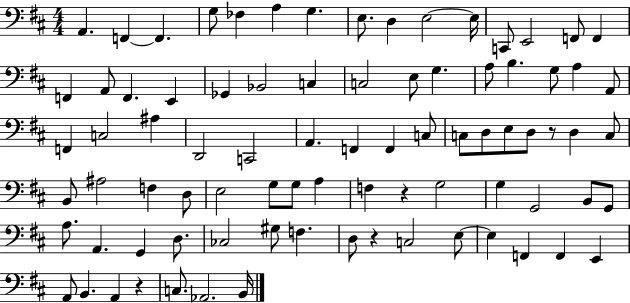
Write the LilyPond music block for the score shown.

{
  \clef bass
  \numericTimeSignature
  \time 4/4
  \key d \major
  a,4. f,4~ f,4. | g8 fes4 a4 g4. | e8. d4 e2~ e16 | c,8 e,2 f,8 f,4 | \break f,4 a,8 f,4. e,4 | ges,4 bes,2 c4 | c2 e8 g4. | a8 b4. g8 a4 a,8 | \break f,4 c2 ais4 | d,2 c,2 | a,4. f,4 f,4 c8 | c8 d8 e8 d8 r8 d4 c8 | \break b,8 ais2 f4 d8 | e2 g8 g8 a4 | f4 r4 g2 | g4 g,2 b,8 g,8 | \break a8. a,4. g,4 d8. | ces2 gis8 f4. | d8 r4 c2 e8~ | e4 f,4 f,4 e,4 | \break a,8 b,4. a,4 r4 | c8. aes,2. b,16 | \bar "|."
}